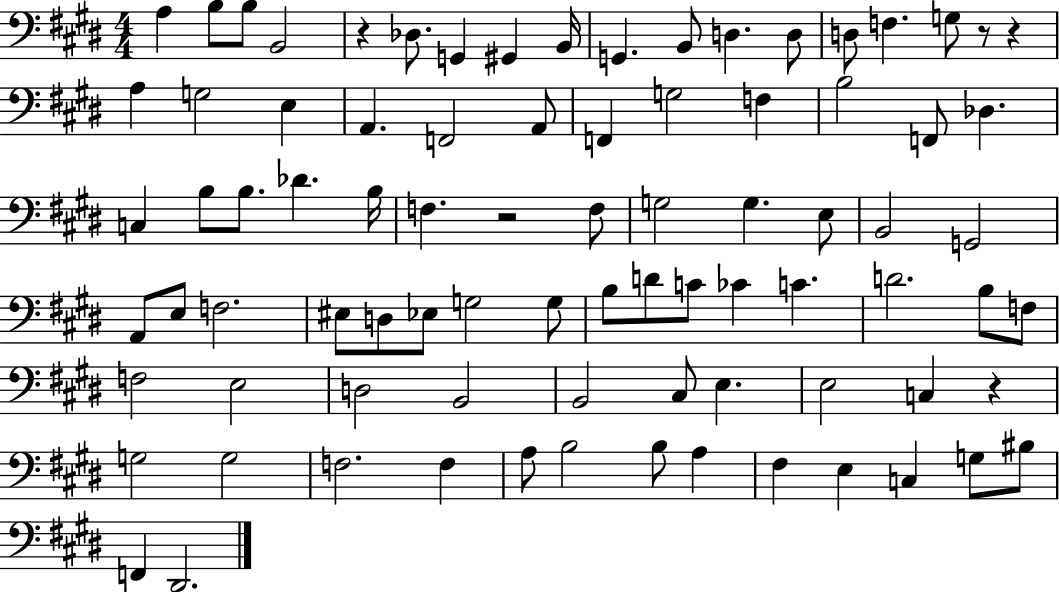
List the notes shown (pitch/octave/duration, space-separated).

A3/q B3/e B3/e B2/h R/q Db3/e. G2/q G#2/q B2/s G2/q. B2/e D3/q. D3/e D3/e F3/q. G3/e R/e R/q A3/q G3/h E3/q A2/q. F2/h A2/e F2/q G3/h F3/q B3/h F2/e Db3/q. C3/q B3/e B3/e. Db4/q. B3/s F3/q. R/h F3/e G3/h G3/q. E3/e B2/h G2/h A2/e E3/e F3/h. E#3/e D3/e Eb3/e G3/h G3/e B3/e D4/e C4/e Cb4/q C4/q. D4/h. B3/e F3/e F3/h E3/h D3/h B2/h B2/h C#3/e E3/q. E3/h C3/q R/q G3/h G3/h F3/h. F3/q A3/e B3/h B3/e A3/q F#3/q E3/q C3/q G3/e B#3/e F2/q D#2/h.